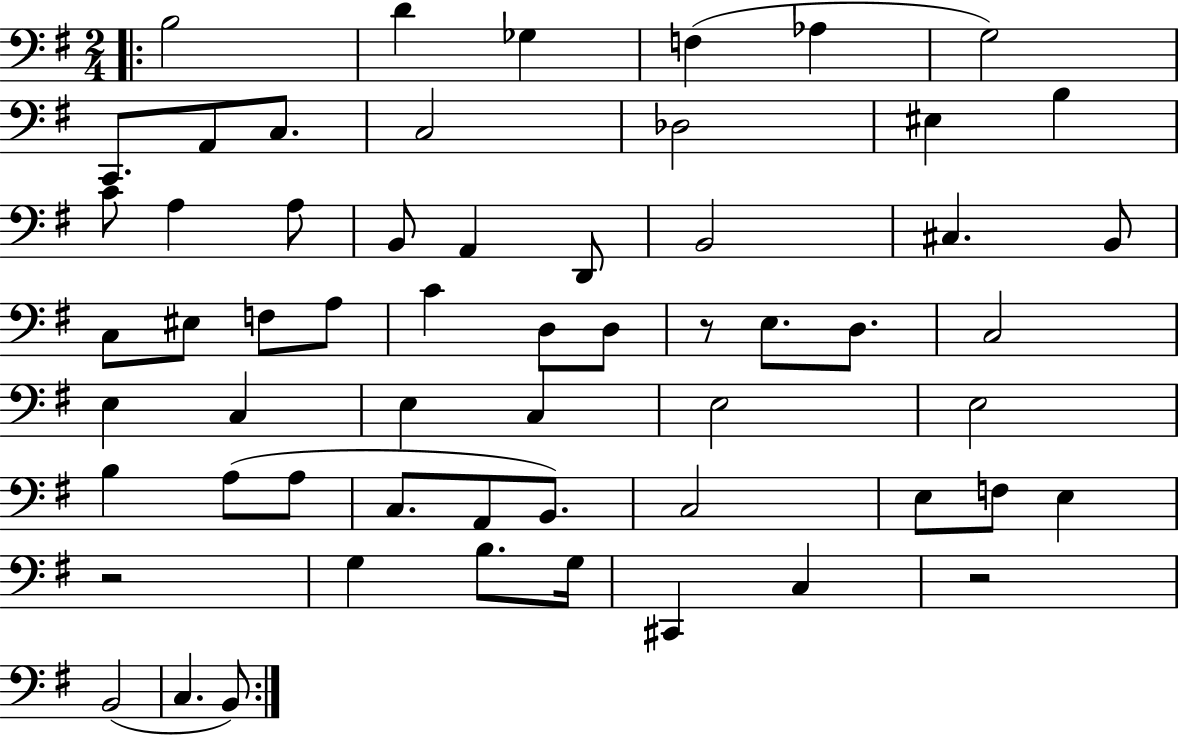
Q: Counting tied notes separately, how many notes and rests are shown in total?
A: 59